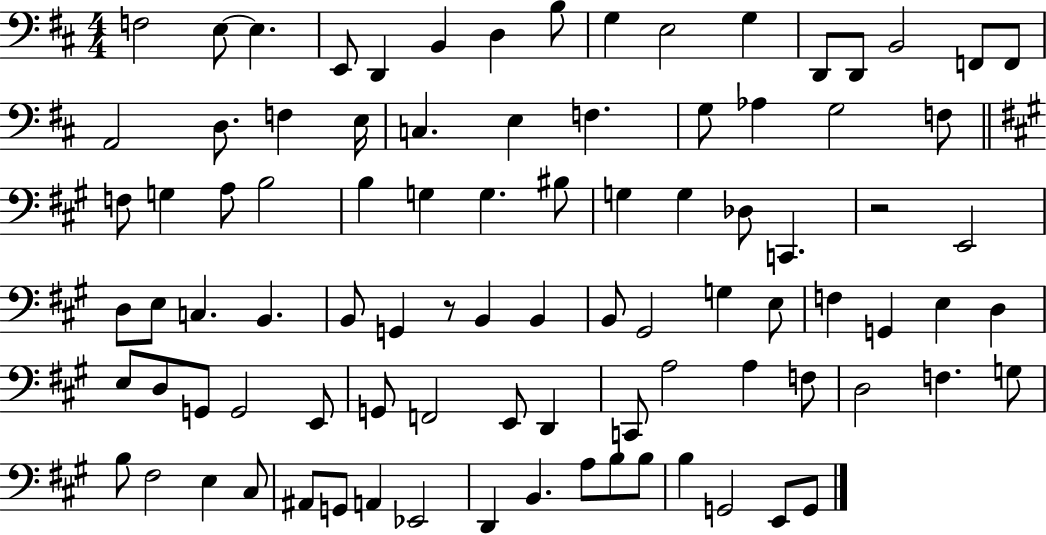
{
  \clef bass
  \numericTimeSignature
  \time 4/4
  \key d \major
  f2 e8~ e4. | e,8 d,4 b,4 d4 b8 | g4 e2 g4 | d,8 d,8 b,2 f,8 f,8 | \break a,2 d8. f4 e16 | c4. e4 f4. | g8 aes4 g2 f8 | \bar "||" \break \key a \major f8 g4 a8 b2 | b4 g4 g4. bis8 | g4 g4 des8 c,4. | r2 e,2 | \break d8 e8 c4. b,4. | b,8 g,4 r8 b,4 b,4 | b,8 gis,2 g4 e8 | f4 g,4 e4 d4 | \break e8 d8 g,8 g,2 e,8 | g,8 f,2 e,8 d,4 | c,8 a2 a4 f8 | d2 f4. g8 | \break b8 fis2 e4 cis8 | ais,8 g,8 a,4 ees,2 | d,4 b,4. a8 b8 b8 | b4 g,2 e,8 g,8 | \break \bar "|."
}